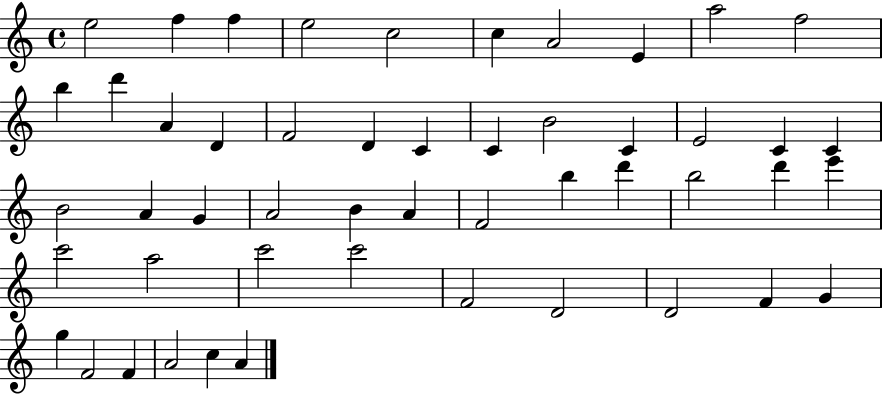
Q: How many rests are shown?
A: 0